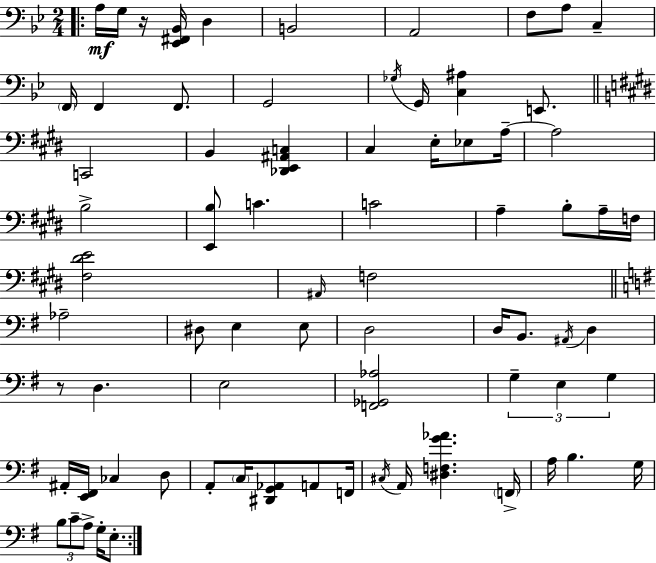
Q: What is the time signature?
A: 2/4